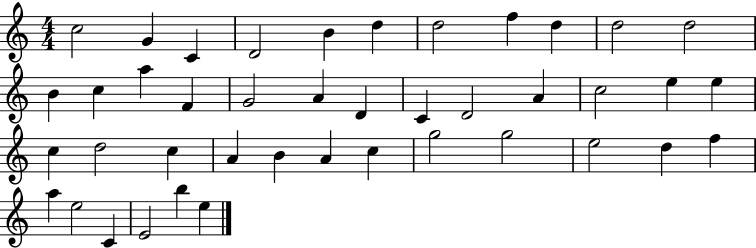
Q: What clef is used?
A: treble